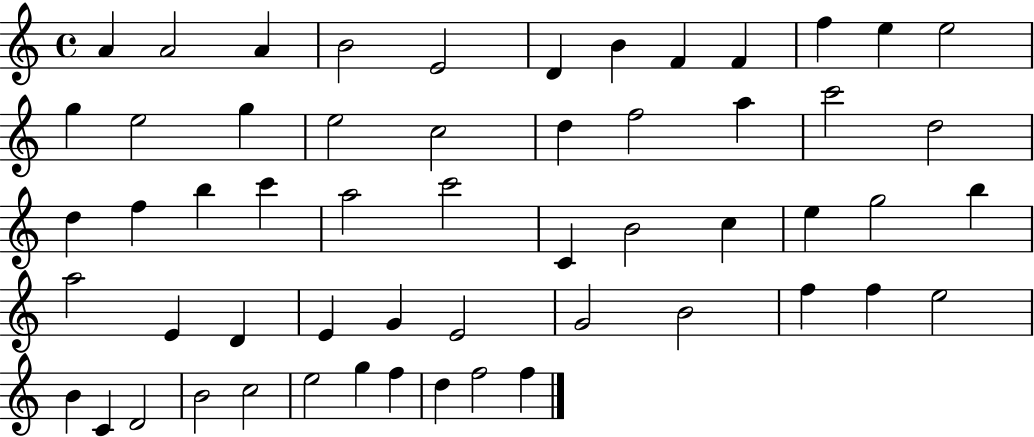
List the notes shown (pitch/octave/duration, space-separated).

A4/q A4/h A4/q B4/h E4/h D4/q B4/q F4/q F4/q F5/q E5/q E5/h G5/q E5/h G5/q E5/h C5/h D5/q F5/h A5/q C6/h D5/h D5/q F5/q B5/q C6/q A5/h C6/h C4/q B4/h C5/q E5/q G5/h B5/q A5/h E4/q D4/q E4/q G4/q E4/h G4/h B4/h F5/q F5/q E5/h B4/q C4/q D4/h B4/h C5/h E5/h G5/q F5/q D5/q F5/h F5/q